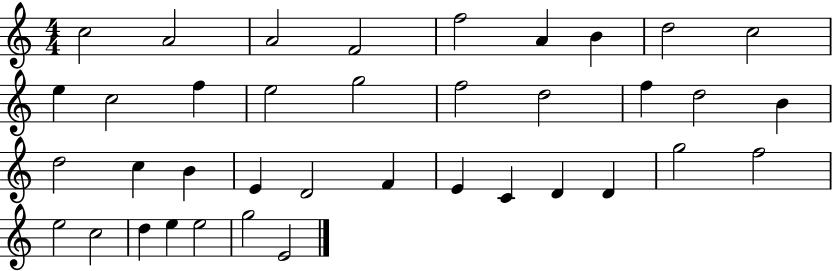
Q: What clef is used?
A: treble